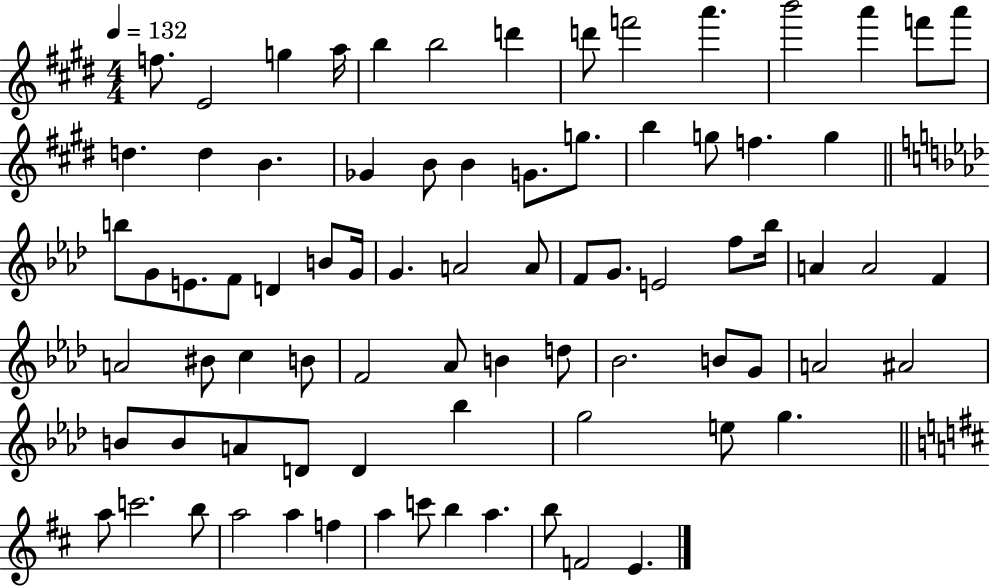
X:1
T:
M:4/4
L:1/8
Q:1/4=132
K:E
=f3/2 E4 =g2 a/2 | b2 b4 =d'2 | =d' =f'4 a'3 | b'4 a'2 =f' a' |
=d3 =d2 B3 | _G2 B B2 =G3/2 =g3/2 | b2 =g =f3 =g2 ||
K:Ab
=b G =E3/2 F =D2 =B G/2 | G3 =A4 =A | F G3/2 =E4 f b/2 | =A2 =A4 F2 |
=A4 ^B c2 =B | F4 A =B2 =d | B6 =B G | =A4 ^A4 |
=B =B =A =D =D2 _b2 | g4 =e g3 ||
K:Bm
a =c'6 b | a4 a2 =f2 | a2 =c' b2 a3 | b =F4 E3 |]